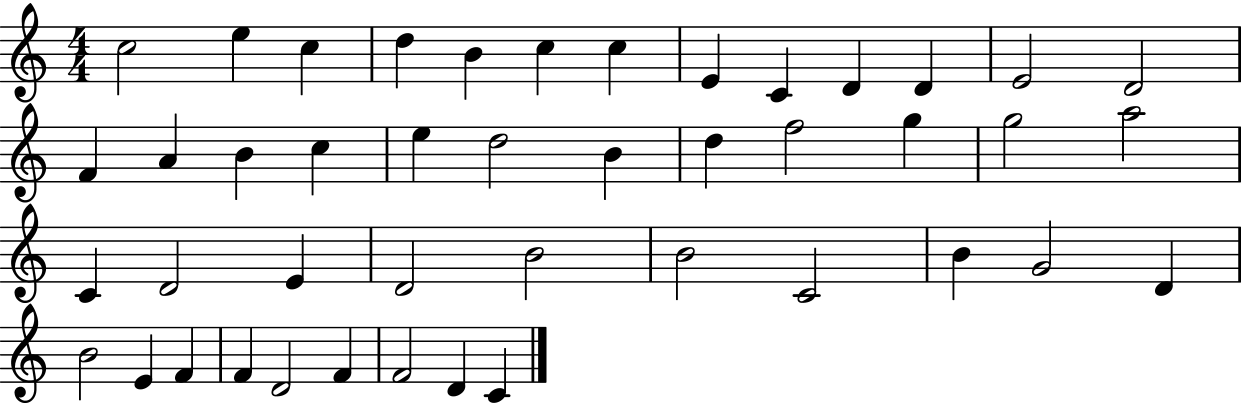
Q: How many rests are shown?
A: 0